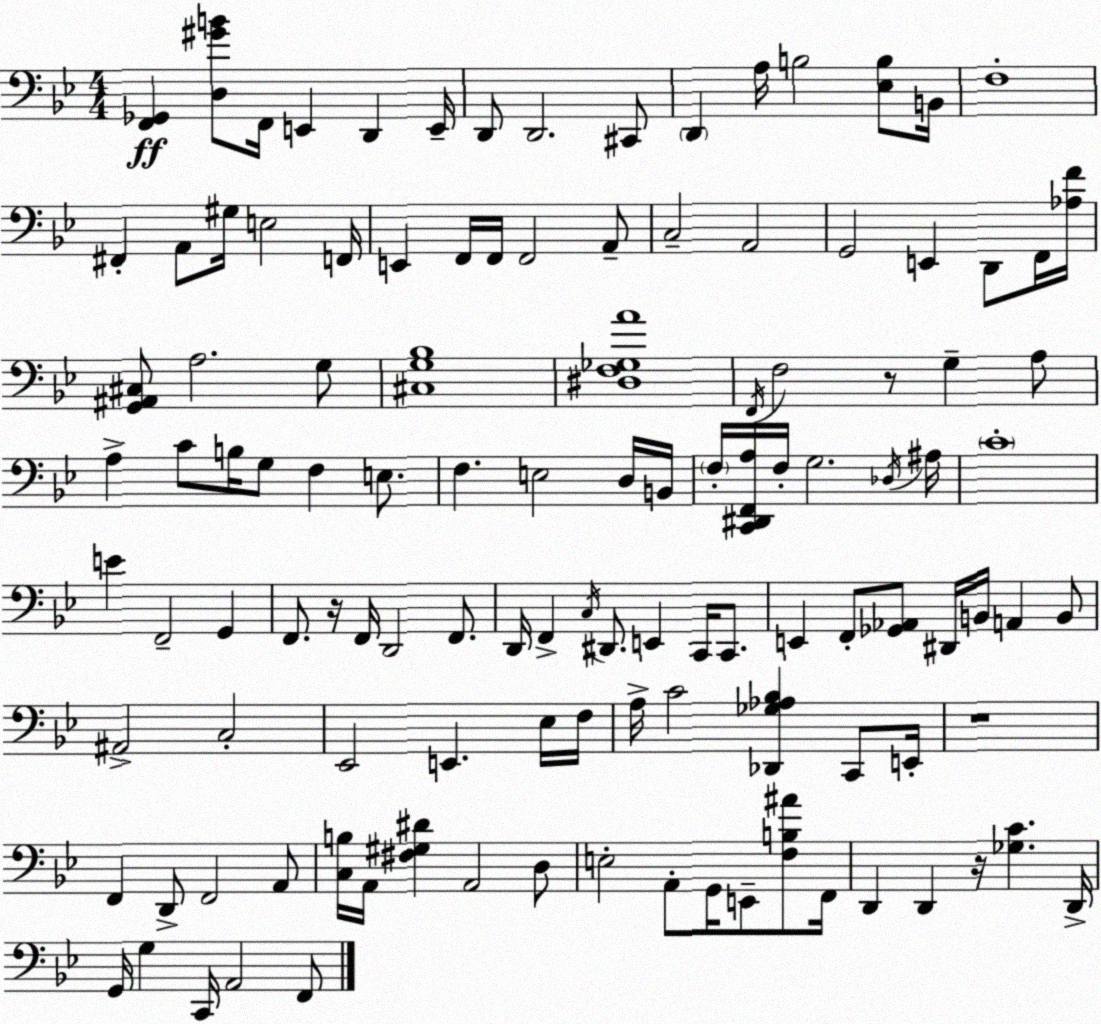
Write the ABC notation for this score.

X:1
T:
M:4/4
L:1/8
K:Bb clef=bass
!ff![F,,_G,,]2 [D,^G=B] F,,/2 =E,,2 D,,2 !tenuto!=E,,/2 | D,, D,,6 ^C,, | D,,2 A,/2 =B,4 [E,=B,] =B,,/2 | .F,8 |
.^F,,2 A,, ^G,/2 =E,4 =F,,/2 | =E,,2 F,,/2 F,,/2 F,,4 !tenuto!A,, | !tenuto!C,4 A,,4 | G,,4 =E,,2 D,, F,,/2 [_A,F]/2 |
[G,,^A,,^C,] =A,6 G, | [^C,G,B,]8 | [^D,F,_G,A]8 | {/F,,/2} F,4 z !tenuto!G,2 A, |
!accent!A,2 C =B,/2 G, F,2 =E,3/2 | F,3 =E,4 D,/2 =B,,/2 | .F,/2 [C,,^D,,F,,A,]/2 .F,/2 G,6 {/_D,/2} ^A,/2 | .C8 |
=E2 !tenuto!F,,4 G,,2 | F,,3/2 z/2 F,,/2 D,,4 F,,3/2 | D,,/2 !accent!F,,2 {/C,/2} ^D,,3/2 =E,,2 C,,/2 C,,3/2 | =E,,2 .F,, [_G,,_A,,] ^D,,/2 =B,,/2 =A,,2 =B,, |
!accent!^A,,4 .C,4 | E,,4 =E,,3 _E,/2 F,/2 | !accent!A,/2 C4 [_D,,_G,_A,B,]2 C,, .=E,,/2 | z8 |
F,,2 !accent!D,, F,,4 A,, | [C,=B,]/2 A,,/2 [^F,^G,^D]2 A,,4 =D, | .=E,4 .A,, G,,/2 !tenuto!=E,, [F,=B,^A] F,,/2 | D,,2 D,,2 z/2 [_G,C]3 !accent!D,,/2 |
G,,/2 G,2 C,,/2 A,,4 F,, |]